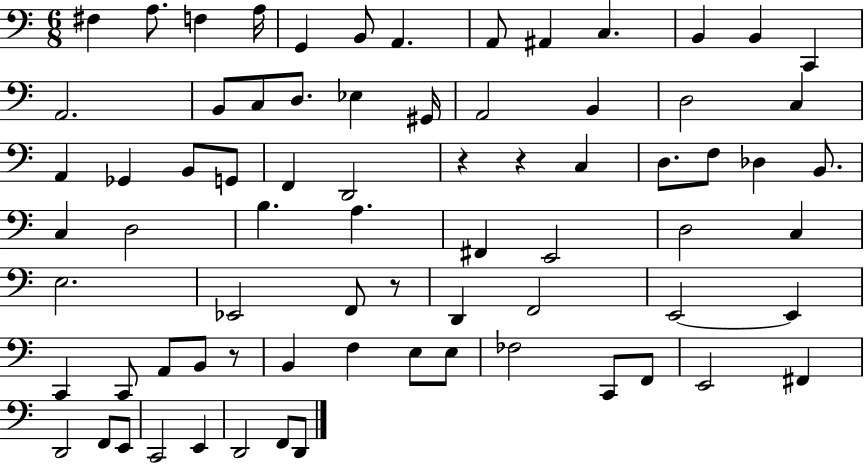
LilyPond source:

{
  \clef bass
  \numericTimeSignature
  \time 6/8
  \key c \major
  fis4 a8. f4 a16 | g,4 b,8 a,4. | a,8 ais,4 c4. | b,4 b,4 c,4 | \break a,2. | b,8 c8 d8. ees4 gis,16 | a,2 b,4 | d2 c4 | \break a,4 ges,4 b,8 g,8 | f,4 d,2 | r4 r4 c4 | d8. f8 des4 b,8. | \break c4 d2 | b4. a4. | fis,4 e,2 | d2 c4 | \break e2. | ees,2 f,8 r8 | d,4 f,2 | e,2~ e,4 | \break c,4 c,8 a,8 b,8 r8 | b,4 f4 e8 e8 | fes2 c,8 f,8 | e,2 fis,4 | \break d,2 f,8 e,8 | c,2 e,4 | d,2 f,8 d,8 | \bar "|."
}